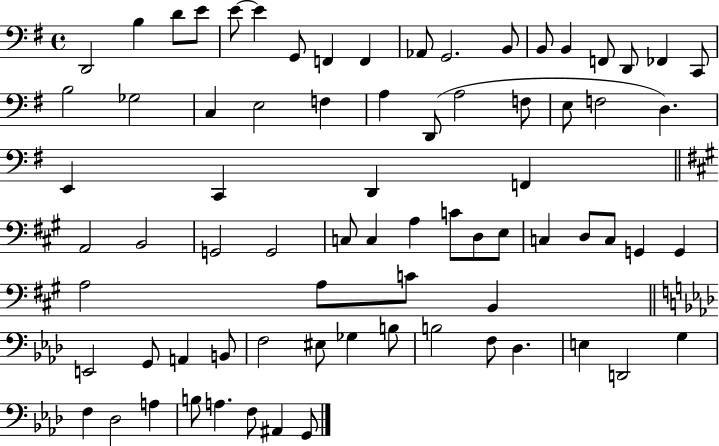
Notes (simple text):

D2/h B3/q D4/e E4/e E4/e E4/q G2/e F2/q F2/q Ab2/e G2/h. B2/e B2/e B2/q F2/e D2/e Fb2/q C2/e B3/h Gb3/h C3/q E3/h F3/q A3/q D2/e A3/h F3/e E3/e F3/h D3/q. E2/q C2/q D2/q F2/q A2/h B2/h G2/h G2/h C3/e C3/q A3/q C4/e D3/e E3/e C3/q D3/e C3/e G2/q G2/q A3/h A3/e C4/e B2/q E2/h G2/e A2/q B2/e F3/h E#3/e Gb3/q B3/e B3/h F3/e Db3/q. E3/q D2/h G3/q F3/q Db3/h A3/q B3/e A3/q. F3/e A#2/q G2/e